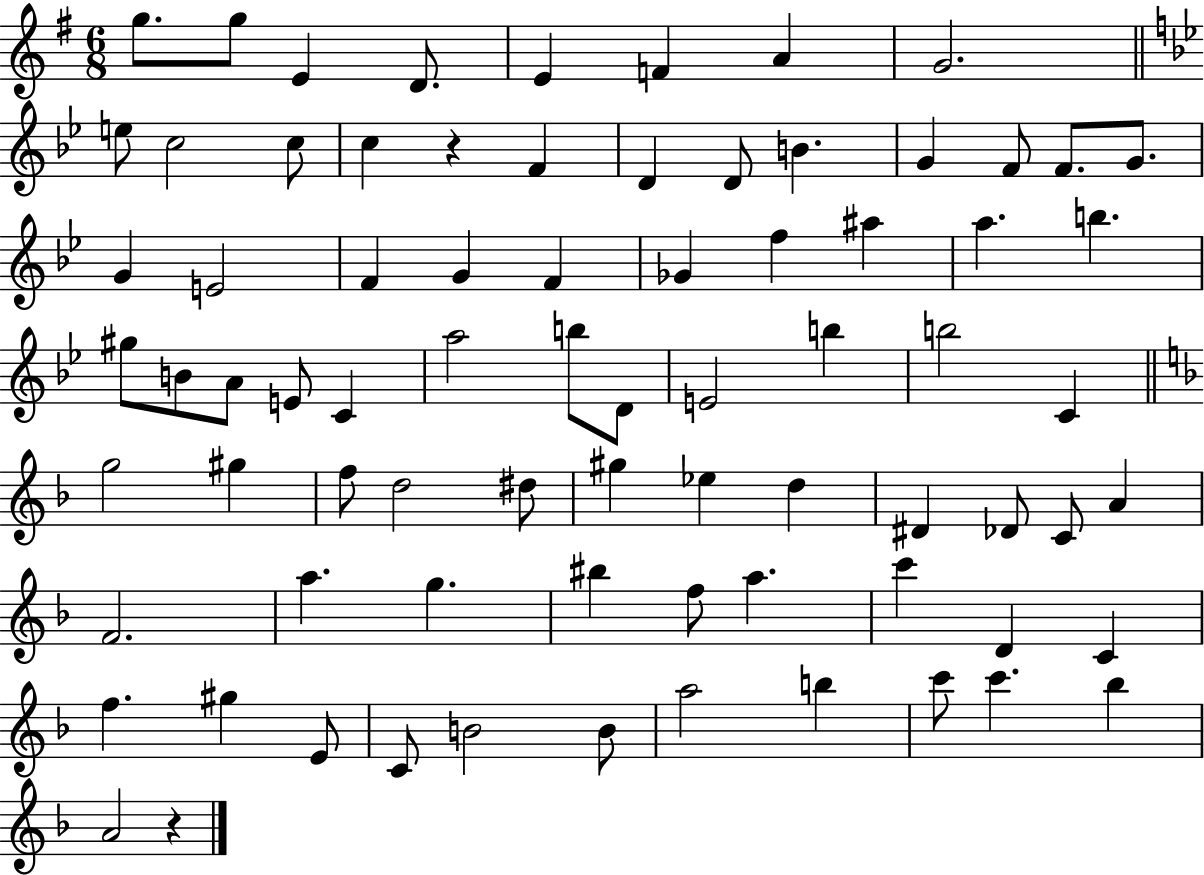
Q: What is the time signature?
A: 6/8